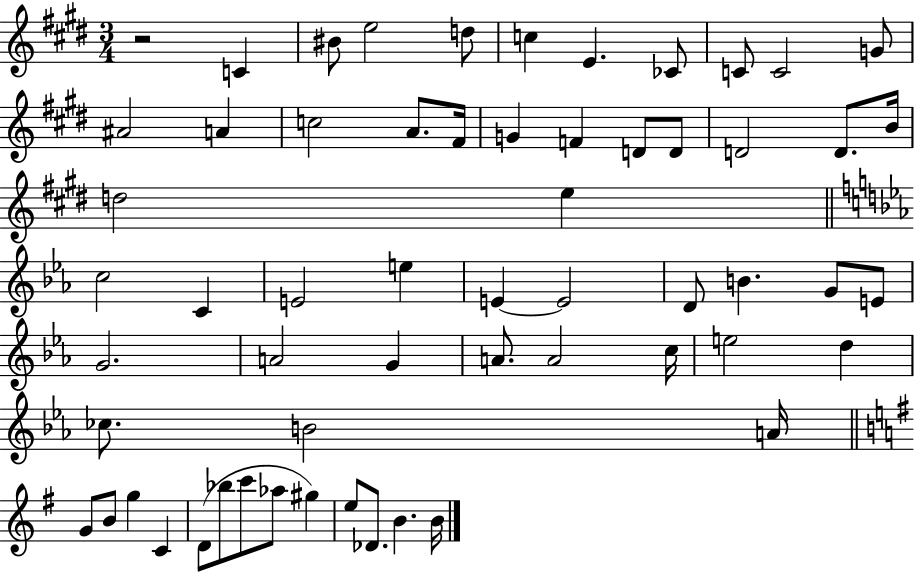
{
  \clef treble
  \numericTimeSignature
  \time 3/4
  \key e \major
  r2 c'4 | bis'8 e''2 d''8 | c''4 e'4. ces'8 | c'8 c'2 g'8 | \break ais'2 a'4 | c''2 a'8. fis'16 | g'4 f'4 d'8 d'8 | d'2 d'8. b'16 | \break d''2 e''4 | \bar "||" \break \key ees \major c''2 c'4 | e'2 e''4 | e'4~ e'2 | d'8 b'4. g'8 e'8 | \break g'2. | a'2 g'4 | a'8. a'2 c''16 | e''2 d''4 | \break ces''8. b'2 a'16 | \bar "||" \break \key e \minor g'8 b'8 g''4 c'4 | d'8( bes''8 c'''8 aes''8 gis''4) | e''8 des'8. b'4. b'16 | \bar "|."
}